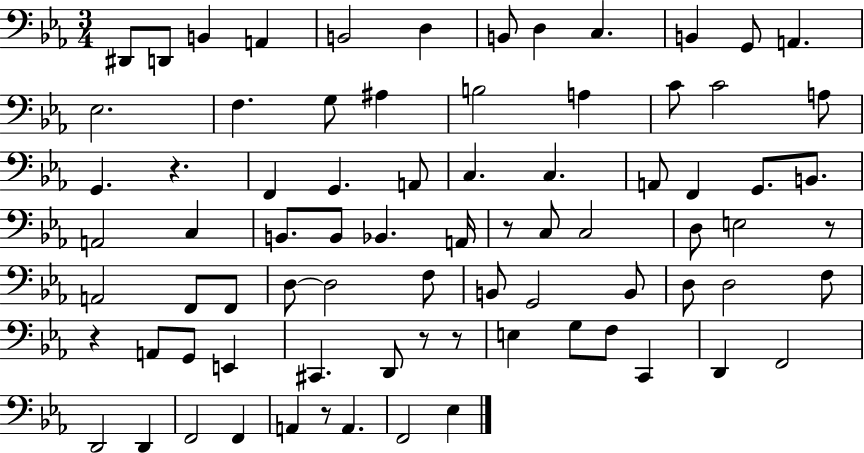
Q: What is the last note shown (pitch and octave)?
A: Eb3